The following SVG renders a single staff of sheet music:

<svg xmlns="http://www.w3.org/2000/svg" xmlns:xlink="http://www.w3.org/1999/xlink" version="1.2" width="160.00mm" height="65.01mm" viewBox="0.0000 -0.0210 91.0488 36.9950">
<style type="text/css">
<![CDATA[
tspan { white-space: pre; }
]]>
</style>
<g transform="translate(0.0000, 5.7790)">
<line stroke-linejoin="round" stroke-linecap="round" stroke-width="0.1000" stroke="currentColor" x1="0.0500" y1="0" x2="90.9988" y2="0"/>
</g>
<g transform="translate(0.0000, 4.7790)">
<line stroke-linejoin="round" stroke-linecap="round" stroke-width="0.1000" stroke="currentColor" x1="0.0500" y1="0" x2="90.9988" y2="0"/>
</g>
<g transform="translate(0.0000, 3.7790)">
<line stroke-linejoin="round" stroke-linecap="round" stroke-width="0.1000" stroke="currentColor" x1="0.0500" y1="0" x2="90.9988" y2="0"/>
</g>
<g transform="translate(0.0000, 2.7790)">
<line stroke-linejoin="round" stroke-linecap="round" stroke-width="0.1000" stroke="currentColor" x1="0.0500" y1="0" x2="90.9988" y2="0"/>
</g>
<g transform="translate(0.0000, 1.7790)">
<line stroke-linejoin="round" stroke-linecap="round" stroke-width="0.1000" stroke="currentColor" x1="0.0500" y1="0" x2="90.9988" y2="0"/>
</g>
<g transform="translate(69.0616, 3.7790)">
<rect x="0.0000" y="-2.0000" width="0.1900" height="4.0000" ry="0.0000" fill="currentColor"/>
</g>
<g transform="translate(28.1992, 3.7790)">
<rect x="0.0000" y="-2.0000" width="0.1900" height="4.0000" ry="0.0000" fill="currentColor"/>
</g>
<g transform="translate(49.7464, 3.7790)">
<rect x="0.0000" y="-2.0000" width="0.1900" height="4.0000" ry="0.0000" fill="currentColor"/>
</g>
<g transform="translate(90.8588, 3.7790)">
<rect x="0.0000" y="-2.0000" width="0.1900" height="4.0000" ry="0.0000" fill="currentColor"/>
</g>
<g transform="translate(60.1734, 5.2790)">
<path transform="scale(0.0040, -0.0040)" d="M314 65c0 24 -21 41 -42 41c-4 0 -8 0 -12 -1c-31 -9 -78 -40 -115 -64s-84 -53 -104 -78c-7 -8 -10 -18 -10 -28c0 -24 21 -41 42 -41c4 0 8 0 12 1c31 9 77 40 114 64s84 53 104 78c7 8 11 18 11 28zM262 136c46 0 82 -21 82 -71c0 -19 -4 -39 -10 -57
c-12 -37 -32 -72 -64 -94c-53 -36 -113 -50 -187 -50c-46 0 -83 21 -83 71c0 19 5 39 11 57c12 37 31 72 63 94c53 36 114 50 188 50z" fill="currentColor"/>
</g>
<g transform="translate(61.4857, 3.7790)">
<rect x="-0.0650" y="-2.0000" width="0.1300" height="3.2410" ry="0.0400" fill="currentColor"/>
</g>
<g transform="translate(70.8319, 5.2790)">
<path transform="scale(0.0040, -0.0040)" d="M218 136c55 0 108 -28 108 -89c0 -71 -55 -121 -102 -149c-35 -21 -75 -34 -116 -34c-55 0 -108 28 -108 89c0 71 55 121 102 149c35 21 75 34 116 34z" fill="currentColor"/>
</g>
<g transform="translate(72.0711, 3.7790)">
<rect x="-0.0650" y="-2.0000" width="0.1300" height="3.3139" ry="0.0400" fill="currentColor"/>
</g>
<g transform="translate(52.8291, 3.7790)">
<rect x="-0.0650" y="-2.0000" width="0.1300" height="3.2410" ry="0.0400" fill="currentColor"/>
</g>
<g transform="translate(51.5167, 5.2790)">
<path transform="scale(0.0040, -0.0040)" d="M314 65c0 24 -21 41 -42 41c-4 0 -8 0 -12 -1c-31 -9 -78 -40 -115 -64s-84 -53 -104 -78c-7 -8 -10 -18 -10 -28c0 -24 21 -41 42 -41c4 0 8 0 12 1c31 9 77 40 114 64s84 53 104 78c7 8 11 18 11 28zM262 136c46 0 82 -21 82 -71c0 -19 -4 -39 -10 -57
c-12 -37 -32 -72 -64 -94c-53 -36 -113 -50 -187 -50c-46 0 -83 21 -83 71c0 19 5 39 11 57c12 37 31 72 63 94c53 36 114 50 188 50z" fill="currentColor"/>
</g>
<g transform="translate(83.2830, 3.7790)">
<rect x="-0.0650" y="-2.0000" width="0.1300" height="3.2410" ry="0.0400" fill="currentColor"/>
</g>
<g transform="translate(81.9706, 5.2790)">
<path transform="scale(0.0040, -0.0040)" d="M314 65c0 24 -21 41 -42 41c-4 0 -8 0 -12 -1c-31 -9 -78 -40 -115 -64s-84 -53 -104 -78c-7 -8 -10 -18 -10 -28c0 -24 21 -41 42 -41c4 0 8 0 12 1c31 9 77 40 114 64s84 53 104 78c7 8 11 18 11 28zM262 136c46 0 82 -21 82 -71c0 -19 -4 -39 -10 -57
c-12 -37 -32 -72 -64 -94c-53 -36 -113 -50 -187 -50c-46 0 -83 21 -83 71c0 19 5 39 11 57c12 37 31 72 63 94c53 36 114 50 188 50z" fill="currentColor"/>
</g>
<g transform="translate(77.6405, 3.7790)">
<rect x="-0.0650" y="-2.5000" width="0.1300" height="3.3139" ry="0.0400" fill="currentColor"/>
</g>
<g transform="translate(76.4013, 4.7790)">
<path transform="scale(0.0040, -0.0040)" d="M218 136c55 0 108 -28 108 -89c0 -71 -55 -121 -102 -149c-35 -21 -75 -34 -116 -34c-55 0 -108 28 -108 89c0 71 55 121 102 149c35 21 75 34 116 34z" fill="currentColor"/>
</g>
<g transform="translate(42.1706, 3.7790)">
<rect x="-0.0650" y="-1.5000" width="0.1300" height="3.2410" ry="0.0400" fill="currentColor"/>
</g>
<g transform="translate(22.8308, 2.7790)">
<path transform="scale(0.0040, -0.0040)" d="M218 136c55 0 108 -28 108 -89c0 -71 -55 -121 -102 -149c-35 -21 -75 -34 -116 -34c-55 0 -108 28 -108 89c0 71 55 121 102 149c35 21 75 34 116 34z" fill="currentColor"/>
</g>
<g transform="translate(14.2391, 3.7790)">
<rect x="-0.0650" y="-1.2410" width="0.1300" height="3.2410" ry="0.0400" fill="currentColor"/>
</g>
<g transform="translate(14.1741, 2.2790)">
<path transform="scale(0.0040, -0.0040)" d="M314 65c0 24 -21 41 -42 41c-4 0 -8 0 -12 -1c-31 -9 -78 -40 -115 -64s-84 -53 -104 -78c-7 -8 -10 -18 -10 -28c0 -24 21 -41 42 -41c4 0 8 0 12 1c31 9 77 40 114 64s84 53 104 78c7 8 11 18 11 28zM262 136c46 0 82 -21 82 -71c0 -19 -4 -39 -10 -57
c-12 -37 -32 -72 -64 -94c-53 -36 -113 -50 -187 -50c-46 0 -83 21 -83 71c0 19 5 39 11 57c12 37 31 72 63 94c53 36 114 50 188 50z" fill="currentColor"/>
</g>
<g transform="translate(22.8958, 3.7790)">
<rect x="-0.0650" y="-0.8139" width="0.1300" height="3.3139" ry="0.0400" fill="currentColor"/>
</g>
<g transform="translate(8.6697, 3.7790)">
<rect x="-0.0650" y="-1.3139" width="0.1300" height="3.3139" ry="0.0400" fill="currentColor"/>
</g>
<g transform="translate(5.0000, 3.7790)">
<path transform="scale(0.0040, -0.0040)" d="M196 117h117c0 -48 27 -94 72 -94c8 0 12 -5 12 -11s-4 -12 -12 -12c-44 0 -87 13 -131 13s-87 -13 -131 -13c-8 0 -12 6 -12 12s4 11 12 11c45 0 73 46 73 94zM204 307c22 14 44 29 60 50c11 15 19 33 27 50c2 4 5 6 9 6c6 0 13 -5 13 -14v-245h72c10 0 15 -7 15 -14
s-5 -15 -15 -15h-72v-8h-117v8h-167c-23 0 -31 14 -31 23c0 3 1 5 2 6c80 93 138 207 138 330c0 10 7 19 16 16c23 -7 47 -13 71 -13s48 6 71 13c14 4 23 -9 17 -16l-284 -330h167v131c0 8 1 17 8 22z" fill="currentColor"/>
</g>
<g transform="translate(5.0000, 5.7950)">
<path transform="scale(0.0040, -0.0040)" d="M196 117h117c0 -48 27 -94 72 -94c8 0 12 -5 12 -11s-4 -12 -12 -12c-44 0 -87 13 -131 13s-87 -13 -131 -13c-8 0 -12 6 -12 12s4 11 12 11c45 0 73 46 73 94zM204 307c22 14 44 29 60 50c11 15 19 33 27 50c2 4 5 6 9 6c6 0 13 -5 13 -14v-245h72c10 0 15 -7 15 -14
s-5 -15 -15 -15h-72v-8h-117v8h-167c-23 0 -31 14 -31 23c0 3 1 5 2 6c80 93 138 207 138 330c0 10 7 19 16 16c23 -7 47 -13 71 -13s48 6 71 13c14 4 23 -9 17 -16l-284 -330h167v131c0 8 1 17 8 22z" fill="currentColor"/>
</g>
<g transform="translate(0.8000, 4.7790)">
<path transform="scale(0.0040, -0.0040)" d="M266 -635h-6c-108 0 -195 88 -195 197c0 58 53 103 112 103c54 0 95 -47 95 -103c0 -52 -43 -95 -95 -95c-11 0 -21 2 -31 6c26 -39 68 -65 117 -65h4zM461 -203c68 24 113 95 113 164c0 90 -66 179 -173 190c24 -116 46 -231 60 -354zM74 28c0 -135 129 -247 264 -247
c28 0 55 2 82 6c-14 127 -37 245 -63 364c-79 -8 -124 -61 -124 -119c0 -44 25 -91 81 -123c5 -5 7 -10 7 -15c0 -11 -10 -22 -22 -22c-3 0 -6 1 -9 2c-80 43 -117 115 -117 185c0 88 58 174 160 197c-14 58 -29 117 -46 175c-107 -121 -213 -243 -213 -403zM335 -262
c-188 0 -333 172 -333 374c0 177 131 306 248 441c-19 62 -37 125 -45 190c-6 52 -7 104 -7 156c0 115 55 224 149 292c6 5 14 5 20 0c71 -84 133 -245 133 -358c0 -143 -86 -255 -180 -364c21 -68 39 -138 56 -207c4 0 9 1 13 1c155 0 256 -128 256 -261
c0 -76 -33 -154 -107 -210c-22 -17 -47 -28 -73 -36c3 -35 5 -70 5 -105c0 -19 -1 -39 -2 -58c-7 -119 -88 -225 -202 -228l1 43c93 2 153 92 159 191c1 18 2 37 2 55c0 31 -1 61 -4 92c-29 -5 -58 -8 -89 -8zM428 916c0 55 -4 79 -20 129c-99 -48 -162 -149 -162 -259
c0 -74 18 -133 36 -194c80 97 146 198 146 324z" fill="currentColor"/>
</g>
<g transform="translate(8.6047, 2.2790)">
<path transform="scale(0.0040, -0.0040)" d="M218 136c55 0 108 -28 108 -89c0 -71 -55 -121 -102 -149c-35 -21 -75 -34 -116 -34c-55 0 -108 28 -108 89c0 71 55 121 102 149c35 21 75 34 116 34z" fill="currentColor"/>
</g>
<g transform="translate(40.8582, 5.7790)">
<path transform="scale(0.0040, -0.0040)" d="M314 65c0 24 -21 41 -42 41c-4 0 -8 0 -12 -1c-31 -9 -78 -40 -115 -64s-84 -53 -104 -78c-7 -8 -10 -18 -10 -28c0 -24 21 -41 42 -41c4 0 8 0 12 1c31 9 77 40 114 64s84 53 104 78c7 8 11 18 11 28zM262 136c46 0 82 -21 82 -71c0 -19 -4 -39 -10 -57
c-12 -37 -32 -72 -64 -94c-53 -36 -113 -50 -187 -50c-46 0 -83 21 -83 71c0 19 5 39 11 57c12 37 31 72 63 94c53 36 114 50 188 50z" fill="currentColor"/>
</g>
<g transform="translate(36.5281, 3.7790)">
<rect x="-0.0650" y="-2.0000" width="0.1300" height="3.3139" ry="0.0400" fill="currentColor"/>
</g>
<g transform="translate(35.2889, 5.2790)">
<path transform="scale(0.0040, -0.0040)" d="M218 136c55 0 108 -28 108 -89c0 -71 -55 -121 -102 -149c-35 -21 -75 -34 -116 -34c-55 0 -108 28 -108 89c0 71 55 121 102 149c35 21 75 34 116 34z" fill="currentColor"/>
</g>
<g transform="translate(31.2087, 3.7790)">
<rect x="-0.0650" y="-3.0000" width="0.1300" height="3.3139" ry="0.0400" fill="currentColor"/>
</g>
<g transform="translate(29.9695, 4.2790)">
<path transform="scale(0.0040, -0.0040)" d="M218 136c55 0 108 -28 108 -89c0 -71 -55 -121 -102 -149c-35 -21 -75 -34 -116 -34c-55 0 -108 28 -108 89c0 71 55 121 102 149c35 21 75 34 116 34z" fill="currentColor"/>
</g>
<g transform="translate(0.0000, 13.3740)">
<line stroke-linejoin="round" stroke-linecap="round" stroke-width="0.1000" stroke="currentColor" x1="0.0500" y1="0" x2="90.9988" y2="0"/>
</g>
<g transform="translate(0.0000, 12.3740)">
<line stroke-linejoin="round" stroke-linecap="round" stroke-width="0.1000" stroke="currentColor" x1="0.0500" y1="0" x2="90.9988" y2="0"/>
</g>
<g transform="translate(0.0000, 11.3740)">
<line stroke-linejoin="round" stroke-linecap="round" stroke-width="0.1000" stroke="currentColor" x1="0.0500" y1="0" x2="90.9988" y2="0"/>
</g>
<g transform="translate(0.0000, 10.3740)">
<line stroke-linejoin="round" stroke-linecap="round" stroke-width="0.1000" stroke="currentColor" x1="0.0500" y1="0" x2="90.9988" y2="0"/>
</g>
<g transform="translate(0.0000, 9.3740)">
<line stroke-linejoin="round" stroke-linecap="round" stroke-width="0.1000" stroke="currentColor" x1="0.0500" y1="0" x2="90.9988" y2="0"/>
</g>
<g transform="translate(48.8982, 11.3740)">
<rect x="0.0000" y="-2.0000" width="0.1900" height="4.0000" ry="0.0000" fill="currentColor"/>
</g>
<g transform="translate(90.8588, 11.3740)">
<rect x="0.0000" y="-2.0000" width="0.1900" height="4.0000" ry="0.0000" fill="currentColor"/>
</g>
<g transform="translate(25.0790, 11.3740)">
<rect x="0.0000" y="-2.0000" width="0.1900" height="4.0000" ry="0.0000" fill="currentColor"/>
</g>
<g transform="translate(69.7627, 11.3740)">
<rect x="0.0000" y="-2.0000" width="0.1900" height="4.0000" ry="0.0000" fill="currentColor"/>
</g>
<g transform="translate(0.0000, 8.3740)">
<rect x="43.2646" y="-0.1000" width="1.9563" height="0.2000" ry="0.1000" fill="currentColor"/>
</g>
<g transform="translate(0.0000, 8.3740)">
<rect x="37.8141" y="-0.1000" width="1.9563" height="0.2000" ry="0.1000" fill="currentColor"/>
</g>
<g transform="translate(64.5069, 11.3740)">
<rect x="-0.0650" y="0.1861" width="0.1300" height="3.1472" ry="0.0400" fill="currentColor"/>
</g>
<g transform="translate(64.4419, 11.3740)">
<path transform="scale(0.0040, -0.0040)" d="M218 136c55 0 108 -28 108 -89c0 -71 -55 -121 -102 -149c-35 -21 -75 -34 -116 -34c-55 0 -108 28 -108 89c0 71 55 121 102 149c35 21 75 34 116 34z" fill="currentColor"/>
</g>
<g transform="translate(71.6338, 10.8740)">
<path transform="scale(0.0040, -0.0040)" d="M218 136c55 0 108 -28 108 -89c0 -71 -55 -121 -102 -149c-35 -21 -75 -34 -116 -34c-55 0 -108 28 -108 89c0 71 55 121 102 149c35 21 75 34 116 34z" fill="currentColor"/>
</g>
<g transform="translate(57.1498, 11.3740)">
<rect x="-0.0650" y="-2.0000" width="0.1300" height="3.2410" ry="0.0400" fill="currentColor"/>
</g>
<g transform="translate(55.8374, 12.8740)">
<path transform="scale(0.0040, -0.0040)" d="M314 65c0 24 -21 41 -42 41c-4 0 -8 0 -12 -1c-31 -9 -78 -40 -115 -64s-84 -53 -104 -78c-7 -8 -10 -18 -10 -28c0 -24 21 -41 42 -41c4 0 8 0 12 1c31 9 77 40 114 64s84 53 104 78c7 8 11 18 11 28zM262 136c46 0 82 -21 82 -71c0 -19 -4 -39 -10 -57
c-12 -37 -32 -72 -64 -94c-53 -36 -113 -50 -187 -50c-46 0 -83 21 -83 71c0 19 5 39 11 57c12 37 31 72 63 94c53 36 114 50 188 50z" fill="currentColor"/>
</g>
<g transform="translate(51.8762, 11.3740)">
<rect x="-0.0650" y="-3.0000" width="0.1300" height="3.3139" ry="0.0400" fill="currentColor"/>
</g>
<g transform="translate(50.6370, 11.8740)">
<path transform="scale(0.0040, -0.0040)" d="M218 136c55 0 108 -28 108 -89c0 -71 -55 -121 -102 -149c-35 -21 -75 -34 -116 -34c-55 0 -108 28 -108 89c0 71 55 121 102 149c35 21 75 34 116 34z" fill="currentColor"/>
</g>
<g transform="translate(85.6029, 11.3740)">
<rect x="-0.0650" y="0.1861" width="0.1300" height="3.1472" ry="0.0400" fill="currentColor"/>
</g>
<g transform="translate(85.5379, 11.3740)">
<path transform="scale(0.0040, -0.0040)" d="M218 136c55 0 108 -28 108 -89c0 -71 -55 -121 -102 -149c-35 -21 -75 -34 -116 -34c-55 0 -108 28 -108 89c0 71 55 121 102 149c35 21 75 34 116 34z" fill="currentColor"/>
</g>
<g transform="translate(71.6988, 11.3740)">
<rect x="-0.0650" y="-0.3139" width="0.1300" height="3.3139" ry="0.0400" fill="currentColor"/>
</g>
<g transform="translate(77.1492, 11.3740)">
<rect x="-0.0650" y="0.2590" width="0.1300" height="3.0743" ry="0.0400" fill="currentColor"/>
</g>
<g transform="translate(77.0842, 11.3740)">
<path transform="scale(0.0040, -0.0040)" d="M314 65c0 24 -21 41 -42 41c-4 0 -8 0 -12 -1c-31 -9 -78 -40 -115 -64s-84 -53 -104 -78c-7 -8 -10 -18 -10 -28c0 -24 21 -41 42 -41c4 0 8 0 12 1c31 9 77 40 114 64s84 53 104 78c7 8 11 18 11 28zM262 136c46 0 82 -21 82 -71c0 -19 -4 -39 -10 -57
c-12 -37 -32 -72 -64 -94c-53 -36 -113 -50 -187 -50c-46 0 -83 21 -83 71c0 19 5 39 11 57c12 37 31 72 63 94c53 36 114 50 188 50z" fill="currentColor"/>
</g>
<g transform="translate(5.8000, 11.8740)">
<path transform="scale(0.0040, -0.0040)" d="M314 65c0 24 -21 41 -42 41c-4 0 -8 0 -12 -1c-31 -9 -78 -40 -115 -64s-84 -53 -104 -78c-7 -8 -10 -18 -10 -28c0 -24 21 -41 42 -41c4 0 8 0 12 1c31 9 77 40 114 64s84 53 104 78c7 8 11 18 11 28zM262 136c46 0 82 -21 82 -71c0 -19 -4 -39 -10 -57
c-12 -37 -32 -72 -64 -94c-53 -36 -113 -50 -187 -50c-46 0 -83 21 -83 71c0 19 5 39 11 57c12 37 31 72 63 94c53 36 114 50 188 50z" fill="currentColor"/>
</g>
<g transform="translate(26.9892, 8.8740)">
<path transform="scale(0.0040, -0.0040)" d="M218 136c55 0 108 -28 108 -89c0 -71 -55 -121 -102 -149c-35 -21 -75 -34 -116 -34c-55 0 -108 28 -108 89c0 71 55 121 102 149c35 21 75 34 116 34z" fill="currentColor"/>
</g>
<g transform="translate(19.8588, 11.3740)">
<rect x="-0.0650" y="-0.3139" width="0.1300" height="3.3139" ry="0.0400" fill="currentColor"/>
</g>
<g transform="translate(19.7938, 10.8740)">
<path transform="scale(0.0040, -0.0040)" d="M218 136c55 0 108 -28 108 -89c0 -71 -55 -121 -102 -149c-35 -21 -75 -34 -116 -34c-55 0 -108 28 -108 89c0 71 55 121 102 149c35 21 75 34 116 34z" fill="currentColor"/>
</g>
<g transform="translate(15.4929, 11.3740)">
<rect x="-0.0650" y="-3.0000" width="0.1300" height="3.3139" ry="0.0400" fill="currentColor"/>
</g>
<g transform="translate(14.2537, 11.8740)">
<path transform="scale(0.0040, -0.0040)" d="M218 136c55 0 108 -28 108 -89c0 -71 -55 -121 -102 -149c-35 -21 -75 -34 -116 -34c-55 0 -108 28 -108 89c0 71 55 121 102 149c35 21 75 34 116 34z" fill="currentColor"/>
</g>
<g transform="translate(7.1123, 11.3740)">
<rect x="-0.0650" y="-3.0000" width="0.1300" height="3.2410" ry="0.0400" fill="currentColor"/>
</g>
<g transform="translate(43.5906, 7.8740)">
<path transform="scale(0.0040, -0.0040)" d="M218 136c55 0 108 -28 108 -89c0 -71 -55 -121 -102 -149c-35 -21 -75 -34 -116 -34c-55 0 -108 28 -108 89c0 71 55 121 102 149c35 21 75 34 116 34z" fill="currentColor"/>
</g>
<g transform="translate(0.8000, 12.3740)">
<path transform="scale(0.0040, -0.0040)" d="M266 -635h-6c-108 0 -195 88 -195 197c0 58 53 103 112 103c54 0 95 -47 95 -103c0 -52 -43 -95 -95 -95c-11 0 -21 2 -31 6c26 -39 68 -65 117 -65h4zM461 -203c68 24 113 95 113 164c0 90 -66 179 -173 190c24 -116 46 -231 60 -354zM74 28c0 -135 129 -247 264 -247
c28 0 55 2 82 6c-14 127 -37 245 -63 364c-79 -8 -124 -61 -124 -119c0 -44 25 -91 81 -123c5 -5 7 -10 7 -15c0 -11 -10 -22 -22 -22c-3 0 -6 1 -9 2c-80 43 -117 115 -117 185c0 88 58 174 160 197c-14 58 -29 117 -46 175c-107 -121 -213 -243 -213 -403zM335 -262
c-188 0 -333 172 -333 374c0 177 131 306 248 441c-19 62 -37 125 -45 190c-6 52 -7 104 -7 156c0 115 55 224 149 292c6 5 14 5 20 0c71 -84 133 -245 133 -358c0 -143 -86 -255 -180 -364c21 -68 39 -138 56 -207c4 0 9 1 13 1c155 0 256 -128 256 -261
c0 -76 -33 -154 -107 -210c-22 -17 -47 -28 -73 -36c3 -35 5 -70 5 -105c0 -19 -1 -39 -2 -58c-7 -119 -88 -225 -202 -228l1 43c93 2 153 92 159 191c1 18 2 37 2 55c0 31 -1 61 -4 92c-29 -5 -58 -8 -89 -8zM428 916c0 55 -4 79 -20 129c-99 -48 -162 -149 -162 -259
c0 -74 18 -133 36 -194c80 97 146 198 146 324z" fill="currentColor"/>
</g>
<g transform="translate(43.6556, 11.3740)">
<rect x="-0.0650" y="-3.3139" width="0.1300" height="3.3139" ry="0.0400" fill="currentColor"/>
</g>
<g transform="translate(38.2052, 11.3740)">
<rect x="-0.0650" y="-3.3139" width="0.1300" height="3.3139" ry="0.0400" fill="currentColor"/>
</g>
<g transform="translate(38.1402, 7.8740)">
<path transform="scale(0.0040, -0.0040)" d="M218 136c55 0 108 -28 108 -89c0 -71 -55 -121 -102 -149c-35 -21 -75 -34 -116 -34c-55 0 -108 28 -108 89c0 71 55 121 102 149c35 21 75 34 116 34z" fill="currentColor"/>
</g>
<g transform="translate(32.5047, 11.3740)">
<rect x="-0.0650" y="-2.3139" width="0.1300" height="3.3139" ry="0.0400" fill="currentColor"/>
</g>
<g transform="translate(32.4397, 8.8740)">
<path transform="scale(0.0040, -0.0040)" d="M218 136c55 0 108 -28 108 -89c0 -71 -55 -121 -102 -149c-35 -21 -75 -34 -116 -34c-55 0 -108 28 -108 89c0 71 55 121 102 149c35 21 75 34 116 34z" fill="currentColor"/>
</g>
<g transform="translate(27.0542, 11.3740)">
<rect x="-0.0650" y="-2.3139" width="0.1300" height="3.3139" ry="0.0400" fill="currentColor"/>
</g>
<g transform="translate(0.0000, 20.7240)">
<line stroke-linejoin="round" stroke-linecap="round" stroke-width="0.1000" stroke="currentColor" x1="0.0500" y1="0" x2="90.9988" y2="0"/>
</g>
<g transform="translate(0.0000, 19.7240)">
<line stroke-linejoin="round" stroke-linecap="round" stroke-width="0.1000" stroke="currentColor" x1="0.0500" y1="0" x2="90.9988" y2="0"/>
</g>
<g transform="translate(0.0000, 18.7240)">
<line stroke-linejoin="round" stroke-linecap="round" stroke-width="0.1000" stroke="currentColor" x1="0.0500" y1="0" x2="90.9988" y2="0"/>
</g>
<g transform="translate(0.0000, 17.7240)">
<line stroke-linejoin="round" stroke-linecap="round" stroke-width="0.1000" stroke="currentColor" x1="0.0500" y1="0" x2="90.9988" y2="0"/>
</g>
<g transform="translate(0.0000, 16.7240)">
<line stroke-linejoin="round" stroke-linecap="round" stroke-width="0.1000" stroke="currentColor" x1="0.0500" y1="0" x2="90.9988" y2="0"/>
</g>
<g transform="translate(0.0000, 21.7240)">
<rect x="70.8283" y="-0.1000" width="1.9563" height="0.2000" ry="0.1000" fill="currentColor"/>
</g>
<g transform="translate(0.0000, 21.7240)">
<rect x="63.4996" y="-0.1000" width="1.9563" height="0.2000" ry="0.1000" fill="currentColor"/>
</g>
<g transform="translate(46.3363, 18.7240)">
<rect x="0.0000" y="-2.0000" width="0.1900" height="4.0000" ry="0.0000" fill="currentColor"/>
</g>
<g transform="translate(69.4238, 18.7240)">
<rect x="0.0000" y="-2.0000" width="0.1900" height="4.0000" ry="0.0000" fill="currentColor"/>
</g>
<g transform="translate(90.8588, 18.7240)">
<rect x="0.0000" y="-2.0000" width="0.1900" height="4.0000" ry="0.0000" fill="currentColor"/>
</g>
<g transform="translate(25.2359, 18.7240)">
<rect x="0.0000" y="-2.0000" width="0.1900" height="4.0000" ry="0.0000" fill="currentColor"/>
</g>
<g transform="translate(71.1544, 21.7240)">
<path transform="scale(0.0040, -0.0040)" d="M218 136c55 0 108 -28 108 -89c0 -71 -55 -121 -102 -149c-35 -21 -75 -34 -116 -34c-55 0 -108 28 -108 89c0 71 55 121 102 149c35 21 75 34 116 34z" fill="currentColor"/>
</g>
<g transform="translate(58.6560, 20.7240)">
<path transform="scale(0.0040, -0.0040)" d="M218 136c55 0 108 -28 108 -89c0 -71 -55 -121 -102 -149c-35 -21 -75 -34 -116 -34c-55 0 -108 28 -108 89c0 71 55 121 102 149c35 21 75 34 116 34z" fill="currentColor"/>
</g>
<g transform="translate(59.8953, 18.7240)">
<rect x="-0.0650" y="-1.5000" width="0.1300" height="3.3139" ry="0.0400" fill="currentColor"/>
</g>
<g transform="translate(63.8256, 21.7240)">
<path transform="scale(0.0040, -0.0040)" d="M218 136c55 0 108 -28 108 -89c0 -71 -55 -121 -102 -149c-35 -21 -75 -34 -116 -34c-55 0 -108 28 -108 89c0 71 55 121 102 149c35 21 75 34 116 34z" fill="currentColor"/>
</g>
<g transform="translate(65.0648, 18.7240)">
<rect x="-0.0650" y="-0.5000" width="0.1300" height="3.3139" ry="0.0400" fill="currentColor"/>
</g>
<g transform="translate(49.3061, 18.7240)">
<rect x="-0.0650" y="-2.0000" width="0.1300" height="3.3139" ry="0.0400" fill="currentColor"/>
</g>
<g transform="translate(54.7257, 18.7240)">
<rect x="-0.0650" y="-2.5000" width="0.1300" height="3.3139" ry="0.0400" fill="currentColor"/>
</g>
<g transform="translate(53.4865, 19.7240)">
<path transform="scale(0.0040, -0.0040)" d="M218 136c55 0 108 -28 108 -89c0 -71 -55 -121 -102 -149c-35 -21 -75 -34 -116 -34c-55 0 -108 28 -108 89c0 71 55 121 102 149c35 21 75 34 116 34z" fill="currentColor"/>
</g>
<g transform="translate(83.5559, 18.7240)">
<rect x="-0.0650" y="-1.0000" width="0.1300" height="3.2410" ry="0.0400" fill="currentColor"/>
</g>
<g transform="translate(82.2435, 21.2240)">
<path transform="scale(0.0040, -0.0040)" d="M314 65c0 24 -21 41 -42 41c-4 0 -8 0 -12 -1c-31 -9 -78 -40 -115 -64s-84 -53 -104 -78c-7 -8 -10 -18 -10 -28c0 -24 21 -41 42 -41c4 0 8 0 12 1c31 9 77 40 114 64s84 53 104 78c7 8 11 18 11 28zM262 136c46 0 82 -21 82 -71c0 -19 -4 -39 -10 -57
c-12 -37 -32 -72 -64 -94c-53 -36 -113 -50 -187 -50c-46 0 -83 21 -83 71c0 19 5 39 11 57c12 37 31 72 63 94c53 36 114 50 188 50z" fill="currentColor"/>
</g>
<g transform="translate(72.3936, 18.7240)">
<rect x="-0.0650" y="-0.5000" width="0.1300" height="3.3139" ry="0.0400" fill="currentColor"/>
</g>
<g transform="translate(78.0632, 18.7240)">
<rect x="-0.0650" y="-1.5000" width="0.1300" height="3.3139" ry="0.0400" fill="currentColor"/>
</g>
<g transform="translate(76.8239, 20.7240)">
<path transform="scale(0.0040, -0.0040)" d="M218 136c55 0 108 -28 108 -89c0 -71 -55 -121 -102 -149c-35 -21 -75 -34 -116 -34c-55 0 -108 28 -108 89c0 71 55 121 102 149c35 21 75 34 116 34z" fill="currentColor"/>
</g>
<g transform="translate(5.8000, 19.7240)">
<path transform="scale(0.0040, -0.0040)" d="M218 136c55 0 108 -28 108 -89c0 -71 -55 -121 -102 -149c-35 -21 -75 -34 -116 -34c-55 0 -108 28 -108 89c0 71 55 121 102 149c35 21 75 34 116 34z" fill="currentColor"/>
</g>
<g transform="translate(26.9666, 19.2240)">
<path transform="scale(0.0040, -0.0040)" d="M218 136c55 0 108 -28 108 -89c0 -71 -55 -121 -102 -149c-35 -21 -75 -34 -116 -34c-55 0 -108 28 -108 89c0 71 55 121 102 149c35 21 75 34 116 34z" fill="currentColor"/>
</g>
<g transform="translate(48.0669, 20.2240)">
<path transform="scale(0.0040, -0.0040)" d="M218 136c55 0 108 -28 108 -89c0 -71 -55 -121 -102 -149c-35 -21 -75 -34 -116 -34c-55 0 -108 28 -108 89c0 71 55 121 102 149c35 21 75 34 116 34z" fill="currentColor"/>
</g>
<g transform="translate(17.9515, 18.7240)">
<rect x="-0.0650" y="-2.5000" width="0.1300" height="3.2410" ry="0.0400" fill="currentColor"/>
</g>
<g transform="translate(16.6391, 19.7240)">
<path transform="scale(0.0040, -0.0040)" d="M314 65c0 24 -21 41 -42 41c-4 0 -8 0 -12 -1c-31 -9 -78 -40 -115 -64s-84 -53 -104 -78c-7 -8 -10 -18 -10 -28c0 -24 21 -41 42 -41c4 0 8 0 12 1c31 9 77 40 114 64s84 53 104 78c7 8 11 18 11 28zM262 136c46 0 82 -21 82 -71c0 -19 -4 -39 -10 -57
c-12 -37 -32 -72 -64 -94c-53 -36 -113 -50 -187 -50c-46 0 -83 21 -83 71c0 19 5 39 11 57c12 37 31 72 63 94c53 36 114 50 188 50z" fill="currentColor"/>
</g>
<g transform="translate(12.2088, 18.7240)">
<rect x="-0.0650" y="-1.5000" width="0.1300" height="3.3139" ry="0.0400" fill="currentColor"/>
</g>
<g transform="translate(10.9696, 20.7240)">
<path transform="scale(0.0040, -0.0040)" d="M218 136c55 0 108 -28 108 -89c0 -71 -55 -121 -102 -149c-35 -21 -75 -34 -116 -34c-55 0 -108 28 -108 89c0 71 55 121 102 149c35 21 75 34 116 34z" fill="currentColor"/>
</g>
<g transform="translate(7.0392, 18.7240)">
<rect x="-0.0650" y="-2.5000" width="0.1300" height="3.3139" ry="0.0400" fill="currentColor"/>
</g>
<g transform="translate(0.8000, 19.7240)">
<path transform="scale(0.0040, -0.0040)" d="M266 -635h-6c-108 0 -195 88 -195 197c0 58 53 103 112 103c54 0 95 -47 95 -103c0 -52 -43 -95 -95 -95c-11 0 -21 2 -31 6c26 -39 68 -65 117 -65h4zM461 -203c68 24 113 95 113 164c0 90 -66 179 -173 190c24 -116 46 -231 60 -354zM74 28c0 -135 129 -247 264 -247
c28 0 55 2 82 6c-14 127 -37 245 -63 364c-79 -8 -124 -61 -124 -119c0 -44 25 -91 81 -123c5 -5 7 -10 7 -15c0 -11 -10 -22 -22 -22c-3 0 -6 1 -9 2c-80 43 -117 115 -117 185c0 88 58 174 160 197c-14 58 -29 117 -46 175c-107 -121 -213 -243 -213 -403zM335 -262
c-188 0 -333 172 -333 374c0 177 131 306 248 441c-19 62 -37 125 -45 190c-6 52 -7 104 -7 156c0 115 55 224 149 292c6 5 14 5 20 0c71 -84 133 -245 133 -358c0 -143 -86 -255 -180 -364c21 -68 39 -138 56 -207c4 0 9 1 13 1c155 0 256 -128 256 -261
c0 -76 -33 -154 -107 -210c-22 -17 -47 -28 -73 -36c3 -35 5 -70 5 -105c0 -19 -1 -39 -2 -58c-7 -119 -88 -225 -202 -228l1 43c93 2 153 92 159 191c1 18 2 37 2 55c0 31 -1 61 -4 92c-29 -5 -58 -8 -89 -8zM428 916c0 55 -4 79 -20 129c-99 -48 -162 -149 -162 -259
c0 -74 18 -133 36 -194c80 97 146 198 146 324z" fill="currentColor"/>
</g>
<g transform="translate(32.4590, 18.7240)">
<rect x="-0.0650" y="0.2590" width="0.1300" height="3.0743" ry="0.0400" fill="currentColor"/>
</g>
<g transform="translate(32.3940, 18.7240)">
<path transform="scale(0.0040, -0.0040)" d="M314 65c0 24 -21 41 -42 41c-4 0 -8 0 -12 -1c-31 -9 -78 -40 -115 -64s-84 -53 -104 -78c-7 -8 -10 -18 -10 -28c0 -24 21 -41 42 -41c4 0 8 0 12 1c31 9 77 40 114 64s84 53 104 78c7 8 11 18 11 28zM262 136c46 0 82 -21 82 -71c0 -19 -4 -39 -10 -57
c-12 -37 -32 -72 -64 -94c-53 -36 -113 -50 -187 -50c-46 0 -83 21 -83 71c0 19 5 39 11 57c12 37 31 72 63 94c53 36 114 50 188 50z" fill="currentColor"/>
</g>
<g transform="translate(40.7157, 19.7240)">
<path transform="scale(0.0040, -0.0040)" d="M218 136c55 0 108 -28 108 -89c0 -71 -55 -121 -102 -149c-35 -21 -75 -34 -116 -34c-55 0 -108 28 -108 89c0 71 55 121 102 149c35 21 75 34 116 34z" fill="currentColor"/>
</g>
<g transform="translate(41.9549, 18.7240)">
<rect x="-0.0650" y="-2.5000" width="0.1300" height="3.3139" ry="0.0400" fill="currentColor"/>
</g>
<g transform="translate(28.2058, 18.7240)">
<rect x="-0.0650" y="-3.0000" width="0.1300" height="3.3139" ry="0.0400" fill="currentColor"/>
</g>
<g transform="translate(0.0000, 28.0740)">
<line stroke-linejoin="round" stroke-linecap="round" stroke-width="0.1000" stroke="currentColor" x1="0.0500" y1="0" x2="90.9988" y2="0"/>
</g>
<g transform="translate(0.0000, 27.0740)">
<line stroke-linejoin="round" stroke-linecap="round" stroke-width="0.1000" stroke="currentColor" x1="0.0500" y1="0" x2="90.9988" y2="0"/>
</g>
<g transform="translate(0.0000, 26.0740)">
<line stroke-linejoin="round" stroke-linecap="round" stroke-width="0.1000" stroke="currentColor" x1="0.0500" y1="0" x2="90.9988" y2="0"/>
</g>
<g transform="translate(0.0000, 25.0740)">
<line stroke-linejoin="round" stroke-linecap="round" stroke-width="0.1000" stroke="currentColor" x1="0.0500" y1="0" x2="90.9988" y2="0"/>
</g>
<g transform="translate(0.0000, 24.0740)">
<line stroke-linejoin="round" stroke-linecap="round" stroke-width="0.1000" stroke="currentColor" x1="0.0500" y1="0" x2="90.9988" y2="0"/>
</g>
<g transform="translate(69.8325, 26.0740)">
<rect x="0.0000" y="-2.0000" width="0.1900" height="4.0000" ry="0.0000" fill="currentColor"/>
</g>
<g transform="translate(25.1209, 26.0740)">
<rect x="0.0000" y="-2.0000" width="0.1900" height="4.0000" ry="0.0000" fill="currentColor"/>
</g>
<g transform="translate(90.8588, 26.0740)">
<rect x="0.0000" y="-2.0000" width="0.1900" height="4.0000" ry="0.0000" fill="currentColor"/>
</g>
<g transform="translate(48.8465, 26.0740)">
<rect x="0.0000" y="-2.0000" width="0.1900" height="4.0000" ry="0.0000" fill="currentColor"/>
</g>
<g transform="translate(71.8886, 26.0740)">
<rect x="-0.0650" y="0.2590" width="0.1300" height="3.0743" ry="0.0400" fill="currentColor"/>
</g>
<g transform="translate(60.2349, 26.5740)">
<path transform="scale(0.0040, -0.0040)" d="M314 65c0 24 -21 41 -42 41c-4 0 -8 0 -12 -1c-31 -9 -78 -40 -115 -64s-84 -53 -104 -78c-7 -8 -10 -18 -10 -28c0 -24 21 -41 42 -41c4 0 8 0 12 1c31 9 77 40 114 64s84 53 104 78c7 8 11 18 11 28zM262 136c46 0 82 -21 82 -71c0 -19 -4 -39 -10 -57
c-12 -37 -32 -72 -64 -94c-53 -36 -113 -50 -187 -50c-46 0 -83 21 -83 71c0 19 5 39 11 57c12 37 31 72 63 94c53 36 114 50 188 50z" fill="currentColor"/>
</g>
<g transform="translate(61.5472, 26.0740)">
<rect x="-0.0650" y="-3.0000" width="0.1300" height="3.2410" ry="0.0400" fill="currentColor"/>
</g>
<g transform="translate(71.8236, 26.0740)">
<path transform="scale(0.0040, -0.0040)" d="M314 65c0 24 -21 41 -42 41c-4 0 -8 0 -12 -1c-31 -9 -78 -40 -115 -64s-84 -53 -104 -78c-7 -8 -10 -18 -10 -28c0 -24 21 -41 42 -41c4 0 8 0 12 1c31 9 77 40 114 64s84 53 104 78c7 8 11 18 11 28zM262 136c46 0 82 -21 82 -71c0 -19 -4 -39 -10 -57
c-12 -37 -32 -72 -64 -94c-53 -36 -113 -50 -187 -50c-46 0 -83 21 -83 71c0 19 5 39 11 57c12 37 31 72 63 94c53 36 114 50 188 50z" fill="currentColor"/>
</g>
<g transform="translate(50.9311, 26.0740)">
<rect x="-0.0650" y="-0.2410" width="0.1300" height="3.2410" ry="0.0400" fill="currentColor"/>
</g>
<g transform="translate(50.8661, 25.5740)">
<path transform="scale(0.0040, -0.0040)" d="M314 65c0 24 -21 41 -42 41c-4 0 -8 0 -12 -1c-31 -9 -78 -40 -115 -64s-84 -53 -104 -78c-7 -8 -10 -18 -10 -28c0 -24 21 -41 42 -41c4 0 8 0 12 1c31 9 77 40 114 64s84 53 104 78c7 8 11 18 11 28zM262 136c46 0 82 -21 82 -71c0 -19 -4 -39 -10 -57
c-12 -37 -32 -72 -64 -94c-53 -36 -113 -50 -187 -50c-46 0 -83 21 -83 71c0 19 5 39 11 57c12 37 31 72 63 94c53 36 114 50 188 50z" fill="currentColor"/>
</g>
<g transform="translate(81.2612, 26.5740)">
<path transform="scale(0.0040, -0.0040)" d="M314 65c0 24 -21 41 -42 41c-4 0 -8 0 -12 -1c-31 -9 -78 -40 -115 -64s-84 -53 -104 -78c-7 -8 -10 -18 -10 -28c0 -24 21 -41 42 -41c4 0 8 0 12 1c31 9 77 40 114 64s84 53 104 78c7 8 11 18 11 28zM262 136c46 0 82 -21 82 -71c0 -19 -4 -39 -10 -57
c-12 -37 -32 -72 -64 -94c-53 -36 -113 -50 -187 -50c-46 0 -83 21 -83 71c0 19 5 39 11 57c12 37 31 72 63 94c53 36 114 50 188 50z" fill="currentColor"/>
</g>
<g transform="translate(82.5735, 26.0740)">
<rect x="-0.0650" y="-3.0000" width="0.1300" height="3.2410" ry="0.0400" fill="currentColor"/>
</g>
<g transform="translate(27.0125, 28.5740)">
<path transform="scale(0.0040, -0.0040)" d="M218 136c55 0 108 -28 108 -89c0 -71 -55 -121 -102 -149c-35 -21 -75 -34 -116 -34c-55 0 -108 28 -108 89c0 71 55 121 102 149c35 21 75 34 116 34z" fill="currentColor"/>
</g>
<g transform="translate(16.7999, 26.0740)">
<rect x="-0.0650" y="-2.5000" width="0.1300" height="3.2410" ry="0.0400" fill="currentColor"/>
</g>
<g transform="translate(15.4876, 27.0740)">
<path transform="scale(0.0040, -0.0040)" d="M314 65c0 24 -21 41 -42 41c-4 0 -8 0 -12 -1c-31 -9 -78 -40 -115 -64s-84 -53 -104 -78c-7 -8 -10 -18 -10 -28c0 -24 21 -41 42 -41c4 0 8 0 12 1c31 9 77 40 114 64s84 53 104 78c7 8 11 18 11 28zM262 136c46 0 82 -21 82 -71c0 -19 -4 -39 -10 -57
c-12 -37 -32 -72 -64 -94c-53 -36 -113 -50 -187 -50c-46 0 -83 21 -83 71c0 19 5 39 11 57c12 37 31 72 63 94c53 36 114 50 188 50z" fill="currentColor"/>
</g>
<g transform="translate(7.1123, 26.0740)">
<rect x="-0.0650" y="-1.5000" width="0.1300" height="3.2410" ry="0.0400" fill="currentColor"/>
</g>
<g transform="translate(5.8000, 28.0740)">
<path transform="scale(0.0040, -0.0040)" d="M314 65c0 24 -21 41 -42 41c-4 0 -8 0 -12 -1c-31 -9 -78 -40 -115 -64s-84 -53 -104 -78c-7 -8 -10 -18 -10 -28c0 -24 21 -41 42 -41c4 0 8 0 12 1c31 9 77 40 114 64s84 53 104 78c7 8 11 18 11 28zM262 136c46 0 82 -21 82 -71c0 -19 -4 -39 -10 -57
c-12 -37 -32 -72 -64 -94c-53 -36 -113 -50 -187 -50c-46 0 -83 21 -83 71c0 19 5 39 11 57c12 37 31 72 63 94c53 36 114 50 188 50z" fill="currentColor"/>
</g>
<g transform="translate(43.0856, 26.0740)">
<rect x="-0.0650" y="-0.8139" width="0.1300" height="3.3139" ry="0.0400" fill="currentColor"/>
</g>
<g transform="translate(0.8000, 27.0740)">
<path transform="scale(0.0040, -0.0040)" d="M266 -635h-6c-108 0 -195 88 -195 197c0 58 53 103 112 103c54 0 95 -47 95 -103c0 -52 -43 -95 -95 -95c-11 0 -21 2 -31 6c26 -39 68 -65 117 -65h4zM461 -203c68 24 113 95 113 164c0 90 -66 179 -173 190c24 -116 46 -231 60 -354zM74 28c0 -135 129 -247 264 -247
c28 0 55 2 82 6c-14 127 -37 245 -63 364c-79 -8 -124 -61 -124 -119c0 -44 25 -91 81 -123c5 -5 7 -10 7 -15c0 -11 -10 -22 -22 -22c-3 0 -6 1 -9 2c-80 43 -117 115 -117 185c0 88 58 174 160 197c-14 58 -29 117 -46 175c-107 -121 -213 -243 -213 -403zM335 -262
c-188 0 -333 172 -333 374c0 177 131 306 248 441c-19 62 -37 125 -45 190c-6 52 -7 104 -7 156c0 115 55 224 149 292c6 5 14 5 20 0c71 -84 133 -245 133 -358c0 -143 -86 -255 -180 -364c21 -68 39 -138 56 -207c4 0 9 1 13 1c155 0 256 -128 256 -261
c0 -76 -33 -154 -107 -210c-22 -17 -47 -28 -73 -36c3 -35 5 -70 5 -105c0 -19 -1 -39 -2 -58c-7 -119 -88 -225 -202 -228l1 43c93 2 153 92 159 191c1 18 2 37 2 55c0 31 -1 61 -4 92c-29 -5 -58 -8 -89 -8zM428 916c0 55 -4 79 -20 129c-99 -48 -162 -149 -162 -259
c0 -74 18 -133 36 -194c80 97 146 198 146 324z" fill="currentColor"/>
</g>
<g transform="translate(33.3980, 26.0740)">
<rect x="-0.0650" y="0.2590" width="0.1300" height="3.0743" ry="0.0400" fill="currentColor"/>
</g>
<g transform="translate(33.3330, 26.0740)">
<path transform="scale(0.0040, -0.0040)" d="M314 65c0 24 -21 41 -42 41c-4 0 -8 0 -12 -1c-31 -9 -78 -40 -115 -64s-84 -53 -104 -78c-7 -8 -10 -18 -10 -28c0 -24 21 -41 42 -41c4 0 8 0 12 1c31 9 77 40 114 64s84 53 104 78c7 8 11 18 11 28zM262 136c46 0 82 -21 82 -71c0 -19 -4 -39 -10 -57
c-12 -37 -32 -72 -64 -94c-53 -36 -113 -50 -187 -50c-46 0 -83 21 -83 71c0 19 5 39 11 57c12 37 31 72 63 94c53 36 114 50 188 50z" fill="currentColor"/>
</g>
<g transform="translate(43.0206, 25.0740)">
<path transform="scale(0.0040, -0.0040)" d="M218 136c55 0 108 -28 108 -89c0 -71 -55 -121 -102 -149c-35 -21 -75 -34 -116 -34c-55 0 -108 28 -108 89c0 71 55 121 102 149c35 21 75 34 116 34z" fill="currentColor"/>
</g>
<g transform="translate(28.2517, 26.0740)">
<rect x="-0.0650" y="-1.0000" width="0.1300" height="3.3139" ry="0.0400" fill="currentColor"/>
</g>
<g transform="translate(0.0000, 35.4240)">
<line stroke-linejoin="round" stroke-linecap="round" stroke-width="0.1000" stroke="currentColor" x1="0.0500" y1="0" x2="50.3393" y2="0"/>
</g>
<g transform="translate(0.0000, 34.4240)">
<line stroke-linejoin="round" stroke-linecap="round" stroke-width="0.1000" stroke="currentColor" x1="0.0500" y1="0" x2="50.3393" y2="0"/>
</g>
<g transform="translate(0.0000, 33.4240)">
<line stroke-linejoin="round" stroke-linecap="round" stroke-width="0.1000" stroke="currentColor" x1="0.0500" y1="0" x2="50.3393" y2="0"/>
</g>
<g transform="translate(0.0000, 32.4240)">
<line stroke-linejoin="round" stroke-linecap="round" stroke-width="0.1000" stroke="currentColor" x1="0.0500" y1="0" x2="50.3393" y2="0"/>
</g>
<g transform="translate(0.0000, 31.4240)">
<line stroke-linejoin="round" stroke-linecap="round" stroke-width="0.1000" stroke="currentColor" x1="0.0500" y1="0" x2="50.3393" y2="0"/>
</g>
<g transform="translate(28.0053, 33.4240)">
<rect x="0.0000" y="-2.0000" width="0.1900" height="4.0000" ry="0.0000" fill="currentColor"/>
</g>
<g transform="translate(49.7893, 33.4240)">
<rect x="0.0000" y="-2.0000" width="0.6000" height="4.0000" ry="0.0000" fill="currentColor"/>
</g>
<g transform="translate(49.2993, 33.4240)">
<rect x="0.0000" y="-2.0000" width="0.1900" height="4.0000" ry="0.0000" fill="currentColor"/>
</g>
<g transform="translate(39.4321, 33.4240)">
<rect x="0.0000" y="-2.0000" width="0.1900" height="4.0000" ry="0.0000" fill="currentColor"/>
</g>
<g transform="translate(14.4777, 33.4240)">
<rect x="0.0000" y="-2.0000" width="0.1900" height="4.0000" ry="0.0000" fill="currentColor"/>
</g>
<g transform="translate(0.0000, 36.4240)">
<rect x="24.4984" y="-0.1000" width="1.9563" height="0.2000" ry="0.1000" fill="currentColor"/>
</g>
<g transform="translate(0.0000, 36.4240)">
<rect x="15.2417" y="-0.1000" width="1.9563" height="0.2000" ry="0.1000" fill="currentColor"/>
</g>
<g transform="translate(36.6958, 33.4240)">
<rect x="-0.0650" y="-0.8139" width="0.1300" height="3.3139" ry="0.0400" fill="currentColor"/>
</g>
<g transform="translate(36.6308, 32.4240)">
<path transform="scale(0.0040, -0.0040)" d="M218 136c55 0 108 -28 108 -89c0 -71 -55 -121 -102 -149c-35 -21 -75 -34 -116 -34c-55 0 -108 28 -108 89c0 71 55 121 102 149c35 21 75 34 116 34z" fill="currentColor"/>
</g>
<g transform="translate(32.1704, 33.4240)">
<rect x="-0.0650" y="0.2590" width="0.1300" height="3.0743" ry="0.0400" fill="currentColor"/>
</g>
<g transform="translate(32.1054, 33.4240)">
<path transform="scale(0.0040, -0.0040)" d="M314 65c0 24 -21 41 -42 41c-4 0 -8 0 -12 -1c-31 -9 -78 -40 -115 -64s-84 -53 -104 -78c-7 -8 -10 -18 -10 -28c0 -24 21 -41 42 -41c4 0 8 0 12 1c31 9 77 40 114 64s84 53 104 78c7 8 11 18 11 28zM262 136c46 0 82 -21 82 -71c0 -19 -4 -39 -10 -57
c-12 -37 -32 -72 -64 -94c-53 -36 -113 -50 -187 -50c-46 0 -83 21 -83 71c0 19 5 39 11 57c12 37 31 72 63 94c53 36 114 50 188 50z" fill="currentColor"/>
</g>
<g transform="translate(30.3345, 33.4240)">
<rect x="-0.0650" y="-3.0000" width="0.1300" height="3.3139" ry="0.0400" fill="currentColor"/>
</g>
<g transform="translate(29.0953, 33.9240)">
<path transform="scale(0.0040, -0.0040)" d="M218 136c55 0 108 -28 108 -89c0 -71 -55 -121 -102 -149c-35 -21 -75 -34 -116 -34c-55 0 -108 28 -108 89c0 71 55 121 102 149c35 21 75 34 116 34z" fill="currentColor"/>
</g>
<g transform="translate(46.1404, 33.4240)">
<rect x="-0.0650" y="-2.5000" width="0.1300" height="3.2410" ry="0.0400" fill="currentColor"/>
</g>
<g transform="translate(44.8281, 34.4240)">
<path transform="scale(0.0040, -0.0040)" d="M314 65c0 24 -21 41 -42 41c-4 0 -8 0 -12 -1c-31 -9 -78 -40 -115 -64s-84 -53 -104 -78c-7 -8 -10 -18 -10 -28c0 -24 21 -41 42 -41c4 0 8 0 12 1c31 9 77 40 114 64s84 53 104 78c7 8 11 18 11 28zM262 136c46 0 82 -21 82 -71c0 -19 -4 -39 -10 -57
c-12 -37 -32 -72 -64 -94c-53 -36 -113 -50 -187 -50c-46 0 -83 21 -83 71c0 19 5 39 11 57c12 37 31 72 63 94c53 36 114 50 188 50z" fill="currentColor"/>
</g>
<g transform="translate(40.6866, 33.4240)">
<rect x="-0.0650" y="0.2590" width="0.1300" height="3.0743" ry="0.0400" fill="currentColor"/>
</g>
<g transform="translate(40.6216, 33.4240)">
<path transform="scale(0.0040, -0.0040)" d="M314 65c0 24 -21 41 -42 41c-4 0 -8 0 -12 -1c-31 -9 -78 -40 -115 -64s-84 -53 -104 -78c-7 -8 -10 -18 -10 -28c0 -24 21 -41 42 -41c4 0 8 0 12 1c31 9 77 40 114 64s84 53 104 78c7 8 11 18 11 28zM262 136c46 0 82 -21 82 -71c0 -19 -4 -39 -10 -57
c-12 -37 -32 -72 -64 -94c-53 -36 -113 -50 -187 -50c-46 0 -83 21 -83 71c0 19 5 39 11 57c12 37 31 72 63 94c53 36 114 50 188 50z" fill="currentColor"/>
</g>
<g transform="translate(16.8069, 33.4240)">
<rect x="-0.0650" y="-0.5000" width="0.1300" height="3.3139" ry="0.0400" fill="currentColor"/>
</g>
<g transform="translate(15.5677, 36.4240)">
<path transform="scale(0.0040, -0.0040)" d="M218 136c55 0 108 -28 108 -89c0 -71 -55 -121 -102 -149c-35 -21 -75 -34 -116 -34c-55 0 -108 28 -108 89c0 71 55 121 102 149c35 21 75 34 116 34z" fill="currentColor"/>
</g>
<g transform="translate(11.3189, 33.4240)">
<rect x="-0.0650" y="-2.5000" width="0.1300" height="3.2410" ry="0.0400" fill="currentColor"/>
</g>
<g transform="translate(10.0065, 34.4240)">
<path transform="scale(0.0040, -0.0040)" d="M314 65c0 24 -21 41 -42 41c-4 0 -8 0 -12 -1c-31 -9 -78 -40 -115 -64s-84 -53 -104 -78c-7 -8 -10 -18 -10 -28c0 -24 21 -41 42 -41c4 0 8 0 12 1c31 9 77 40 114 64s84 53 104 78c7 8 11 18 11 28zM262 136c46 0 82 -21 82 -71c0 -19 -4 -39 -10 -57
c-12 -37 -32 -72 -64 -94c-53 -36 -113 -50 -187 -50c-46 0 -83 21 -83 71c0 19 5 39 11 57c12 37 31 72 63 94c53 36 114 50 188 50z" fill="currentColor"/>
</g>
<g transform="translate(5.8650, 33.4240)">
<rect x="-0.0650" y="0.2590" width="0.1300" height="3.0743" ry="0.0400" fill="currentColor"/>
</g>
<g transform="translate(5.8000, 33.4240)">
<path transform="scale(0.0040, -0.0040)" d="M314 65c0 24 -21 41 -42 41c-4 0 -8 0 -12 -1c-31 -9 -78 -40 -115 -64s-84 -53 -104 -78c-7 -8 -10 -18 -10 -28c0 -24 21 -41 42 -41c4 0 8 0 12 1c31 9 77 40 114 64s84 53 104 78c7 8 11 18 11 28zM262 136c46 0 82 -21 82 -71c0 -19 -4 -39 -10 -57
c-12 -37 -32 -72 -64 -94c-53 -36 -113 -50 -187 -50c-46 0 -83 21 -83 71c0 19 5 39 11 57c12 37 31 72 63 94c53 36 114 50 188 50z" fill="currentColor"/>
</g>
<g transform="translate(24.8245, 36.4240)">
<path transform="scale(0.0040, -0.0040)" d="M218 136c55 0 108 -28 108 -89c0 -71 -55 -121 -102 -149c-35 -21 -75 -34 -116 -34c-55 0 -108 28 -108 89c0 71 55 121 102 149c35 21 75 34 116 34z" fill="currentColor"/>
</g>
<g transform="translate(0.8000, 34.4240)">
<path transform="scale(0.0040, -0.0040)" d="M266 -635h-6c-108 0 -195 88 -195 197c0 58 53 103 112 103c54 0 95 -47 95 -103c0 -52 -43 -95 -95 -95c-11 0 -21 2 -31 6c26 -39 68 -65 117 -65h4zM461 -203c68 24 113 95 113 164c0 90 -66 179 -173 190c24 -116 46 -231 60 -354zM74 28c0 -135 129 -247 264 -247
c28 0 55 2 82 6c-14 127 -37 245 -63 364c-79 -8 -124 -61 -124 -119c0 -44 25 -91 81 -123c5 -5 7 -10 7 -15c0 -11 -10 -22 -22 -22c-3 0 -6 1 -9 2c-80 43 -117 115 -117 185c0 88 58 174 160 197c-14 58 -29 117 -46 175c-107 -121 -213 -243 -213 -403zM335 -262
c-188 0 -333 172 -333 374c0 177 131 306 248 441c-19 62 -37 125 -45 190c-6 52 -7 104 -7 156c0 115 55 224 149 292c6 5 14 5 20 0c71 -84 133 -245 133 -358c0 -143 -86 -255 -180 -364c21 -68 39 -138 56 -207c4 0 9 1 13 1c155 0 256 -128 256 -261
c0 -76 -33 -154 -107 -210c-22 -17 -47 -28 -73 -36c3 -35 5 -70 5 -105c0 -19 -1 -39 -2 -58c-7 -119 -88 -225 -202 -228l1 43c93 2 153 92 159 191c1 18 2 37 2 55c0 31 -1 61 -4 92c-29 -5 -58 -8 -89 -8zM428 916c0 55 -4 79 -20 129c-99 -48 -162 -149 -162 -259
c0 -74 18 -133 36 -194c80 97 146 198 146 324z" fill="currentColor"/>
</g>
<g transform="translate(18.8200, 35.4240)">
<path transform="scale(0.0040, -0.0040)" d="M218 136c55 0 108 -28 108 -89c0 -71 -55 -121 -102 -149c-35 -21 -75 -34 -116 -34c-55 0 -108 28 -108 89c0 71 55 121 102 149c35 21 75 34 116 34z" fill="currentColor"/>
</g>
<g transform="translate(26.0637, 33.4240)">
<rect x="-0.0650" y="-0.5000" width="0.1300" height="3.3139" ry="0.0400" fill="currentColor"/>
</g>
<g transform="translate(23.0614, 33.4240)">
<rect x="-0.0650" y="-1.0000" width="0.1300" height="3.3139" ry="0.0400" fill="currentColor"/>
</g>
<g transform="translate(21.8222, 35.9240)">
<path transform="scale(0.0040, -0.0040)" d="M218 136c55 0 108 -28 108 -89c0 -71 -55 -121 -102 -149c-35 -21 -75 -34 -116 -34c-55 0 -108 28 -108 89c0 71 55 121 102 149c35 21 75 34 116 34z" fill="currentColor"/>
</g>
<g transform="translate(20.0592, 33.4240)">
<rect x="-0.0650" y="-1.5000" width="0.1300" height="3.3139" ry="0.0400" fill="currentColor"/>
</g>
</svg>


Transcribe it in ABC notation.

X:1
T:
M:4/4
L:1/8
K:C
e2 e4 d2 | A2 F2 E4 | F4 F4 | F2 G2 F4 |
A4 A2 c2 | g2 g2 b2 b2 | A2 F4 B2 | c2 B4 B2 |
G2 E2 G4 | A2 B4 G2 | F2 G2 E2 C2 | C2 E2 D4 |
E4 G4 | D2 B4 d2 | c4 A4 | B4 A4 |
B4 G4 | C2 E2 D2 C2 | A2 B4 d2 | B4 G4 |]